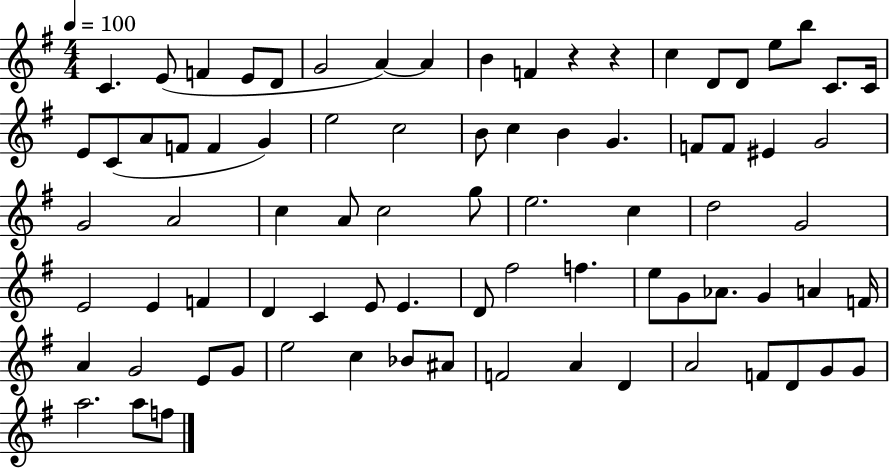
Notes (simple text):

C4/q. E4/e F4/q E4/e D4/e G4/h A4/q A4/q B4/q F4/q R/q R/q C5/q D4/e D4/e E5/e B5/e C4/e. C4/s E4/e C4/e A4/e F4/e F4/q G4/q E5/h C5/h B4/e C5/q B4/q G4/q. F4/e F4/e E#4/q G4/h G4/h A4/h C5/q A4/e C5/h G5/e E5/h. C5/q D5/h G4/h E4/h E4/q F4/q D4/q C4/q E4/e E4/q. D4/e F#5/h F5/q. E5/e G4/e Ab4/e. G4/q A4/q F4/s A4/q G4/h E4/e G4/e E5/h C5/q Bb4/e A#4/e F4/h A4/q D4/q A4/h F4/e D4/e G4/e G4/e A5/h. A5/e F5/e